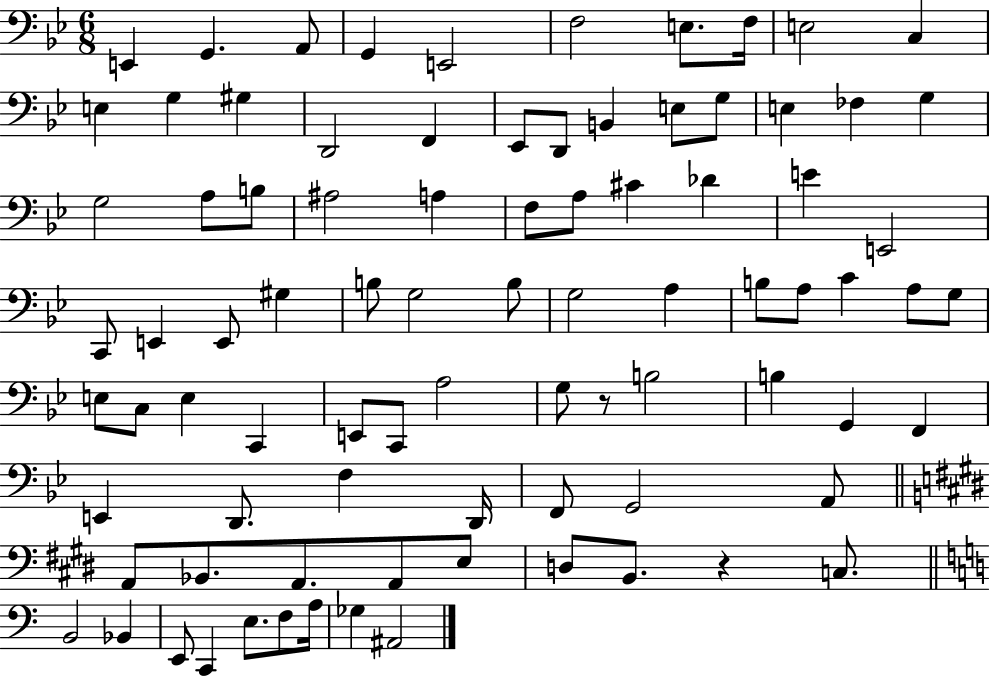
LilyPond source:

{
  \clef bass
  \numericTimeSignature
  \time 6/8
  \key bes \major
  e,4 g,4. a,8 | g,4 e,2 | f2 e8. f16 | e2 c4 | \break e4 g4 gis4 | d,2 f,4 | ees,8 d,8 b,4 e8 g8 | e4 fes4 g4 | \break g2 a8 b8 | ais2 a4 | f8 a8 cis'4 des'4 | e'4 e,2 | \break c,8 e,4 e,8 gis4 | b8 g2 b8 | g2 a4 | b8 a8 c'4 a8 g8 | \break e8 c8 e4 c,4 | e,8 c,8 a2 | g8 r8 b2 | b4 g,4 f,4 | \break e,4 d,8. f4 d,16 | f,8 g,2 a,8 | \bar "||" \break \key e \major a,8 bes,8. a,8. a,8 e8 | d8 b,8. r4 c8. | \bar "||" \break \key c \major b,2 bes,4 | e,8 c,4 e8. f8 a16 | ges4 ais,2 | \bar "|."
}